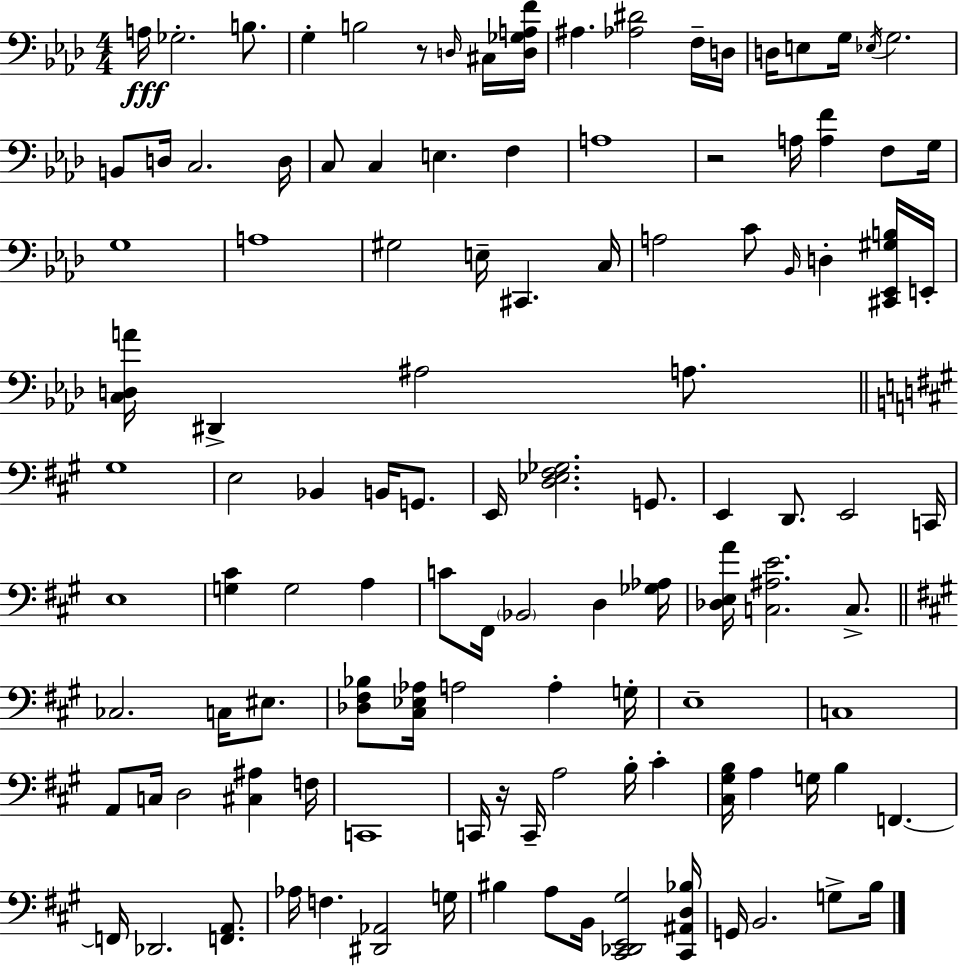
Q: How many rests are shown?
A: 3